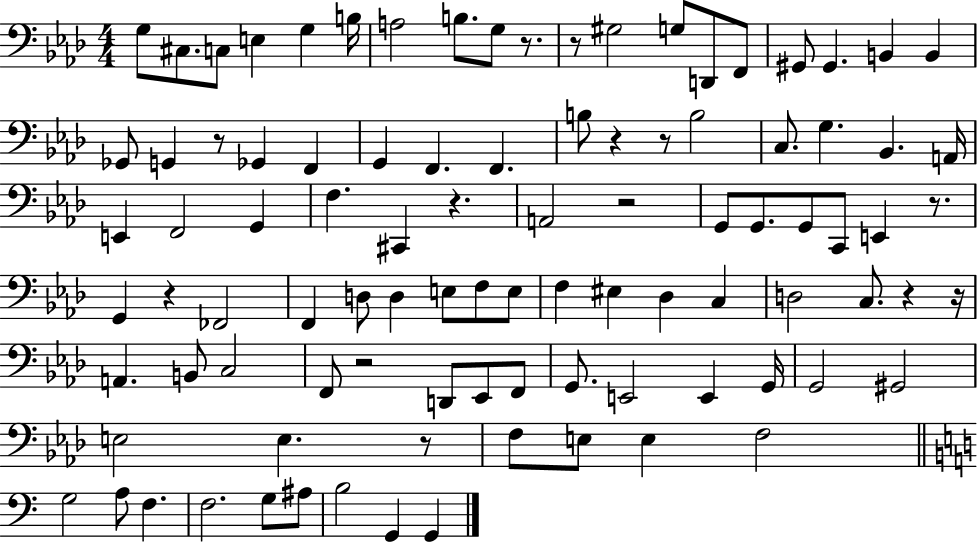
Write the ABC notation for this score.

X:1
T:
M:4/4
L:1/8
K:Ab clef=bass
G, ^C,3/2 =C, =E,2 G,2 =B,/2 | =A,4 =B,3/2 G, z3/2 | z ^G,4 =G, =D,, F,, | ^G,, ^G,,3 =B,,2 =B,,2 |
_G,, =G,,2 z _G,,2 F,,2 | G,,2 F,,3 F,,3 | =B, z2 z =B,4 | C,3/2 G,3 B,,3 =A,,/2 |
=E,,2 F,,4 G,,2 | F,3 ^C,,2 z3 | =A,,4 z4 | G,, G,,3/2 G,, C,, =E,,2 z3/2 |
G,,2 z2 _F,,4 | F,,2 =D, =D,2 =E, F, =E, | F,2 ^E,2 D,2 C,2 | =D,4 C,3/2 z2 z/2 |
=A,,3 =B,, C,4 | F,, z4 =D,, E,, F,, | G,,3/2 =E,,4 =E,,2 G,,/2 | G,,4 ^G,,4 |
=E,4 =E,3 z | F, =E, =E,2 F,4 ||
K:Am clef=bass
G,4 A, F,3 | F,6 G, ^A, | B,4 G,,2 G,,2 |]